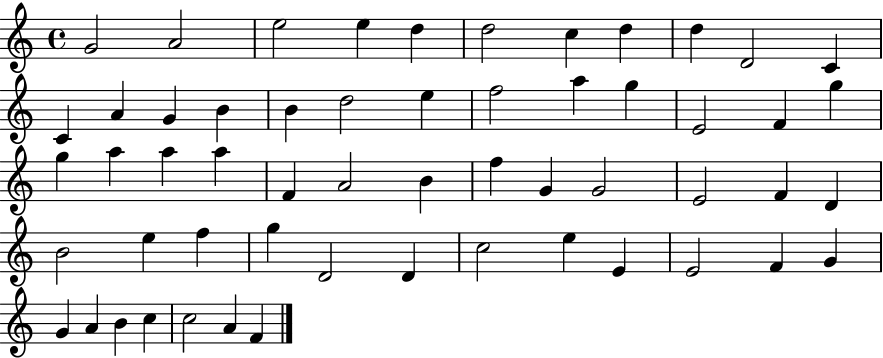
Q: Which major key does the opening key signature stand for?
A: C major